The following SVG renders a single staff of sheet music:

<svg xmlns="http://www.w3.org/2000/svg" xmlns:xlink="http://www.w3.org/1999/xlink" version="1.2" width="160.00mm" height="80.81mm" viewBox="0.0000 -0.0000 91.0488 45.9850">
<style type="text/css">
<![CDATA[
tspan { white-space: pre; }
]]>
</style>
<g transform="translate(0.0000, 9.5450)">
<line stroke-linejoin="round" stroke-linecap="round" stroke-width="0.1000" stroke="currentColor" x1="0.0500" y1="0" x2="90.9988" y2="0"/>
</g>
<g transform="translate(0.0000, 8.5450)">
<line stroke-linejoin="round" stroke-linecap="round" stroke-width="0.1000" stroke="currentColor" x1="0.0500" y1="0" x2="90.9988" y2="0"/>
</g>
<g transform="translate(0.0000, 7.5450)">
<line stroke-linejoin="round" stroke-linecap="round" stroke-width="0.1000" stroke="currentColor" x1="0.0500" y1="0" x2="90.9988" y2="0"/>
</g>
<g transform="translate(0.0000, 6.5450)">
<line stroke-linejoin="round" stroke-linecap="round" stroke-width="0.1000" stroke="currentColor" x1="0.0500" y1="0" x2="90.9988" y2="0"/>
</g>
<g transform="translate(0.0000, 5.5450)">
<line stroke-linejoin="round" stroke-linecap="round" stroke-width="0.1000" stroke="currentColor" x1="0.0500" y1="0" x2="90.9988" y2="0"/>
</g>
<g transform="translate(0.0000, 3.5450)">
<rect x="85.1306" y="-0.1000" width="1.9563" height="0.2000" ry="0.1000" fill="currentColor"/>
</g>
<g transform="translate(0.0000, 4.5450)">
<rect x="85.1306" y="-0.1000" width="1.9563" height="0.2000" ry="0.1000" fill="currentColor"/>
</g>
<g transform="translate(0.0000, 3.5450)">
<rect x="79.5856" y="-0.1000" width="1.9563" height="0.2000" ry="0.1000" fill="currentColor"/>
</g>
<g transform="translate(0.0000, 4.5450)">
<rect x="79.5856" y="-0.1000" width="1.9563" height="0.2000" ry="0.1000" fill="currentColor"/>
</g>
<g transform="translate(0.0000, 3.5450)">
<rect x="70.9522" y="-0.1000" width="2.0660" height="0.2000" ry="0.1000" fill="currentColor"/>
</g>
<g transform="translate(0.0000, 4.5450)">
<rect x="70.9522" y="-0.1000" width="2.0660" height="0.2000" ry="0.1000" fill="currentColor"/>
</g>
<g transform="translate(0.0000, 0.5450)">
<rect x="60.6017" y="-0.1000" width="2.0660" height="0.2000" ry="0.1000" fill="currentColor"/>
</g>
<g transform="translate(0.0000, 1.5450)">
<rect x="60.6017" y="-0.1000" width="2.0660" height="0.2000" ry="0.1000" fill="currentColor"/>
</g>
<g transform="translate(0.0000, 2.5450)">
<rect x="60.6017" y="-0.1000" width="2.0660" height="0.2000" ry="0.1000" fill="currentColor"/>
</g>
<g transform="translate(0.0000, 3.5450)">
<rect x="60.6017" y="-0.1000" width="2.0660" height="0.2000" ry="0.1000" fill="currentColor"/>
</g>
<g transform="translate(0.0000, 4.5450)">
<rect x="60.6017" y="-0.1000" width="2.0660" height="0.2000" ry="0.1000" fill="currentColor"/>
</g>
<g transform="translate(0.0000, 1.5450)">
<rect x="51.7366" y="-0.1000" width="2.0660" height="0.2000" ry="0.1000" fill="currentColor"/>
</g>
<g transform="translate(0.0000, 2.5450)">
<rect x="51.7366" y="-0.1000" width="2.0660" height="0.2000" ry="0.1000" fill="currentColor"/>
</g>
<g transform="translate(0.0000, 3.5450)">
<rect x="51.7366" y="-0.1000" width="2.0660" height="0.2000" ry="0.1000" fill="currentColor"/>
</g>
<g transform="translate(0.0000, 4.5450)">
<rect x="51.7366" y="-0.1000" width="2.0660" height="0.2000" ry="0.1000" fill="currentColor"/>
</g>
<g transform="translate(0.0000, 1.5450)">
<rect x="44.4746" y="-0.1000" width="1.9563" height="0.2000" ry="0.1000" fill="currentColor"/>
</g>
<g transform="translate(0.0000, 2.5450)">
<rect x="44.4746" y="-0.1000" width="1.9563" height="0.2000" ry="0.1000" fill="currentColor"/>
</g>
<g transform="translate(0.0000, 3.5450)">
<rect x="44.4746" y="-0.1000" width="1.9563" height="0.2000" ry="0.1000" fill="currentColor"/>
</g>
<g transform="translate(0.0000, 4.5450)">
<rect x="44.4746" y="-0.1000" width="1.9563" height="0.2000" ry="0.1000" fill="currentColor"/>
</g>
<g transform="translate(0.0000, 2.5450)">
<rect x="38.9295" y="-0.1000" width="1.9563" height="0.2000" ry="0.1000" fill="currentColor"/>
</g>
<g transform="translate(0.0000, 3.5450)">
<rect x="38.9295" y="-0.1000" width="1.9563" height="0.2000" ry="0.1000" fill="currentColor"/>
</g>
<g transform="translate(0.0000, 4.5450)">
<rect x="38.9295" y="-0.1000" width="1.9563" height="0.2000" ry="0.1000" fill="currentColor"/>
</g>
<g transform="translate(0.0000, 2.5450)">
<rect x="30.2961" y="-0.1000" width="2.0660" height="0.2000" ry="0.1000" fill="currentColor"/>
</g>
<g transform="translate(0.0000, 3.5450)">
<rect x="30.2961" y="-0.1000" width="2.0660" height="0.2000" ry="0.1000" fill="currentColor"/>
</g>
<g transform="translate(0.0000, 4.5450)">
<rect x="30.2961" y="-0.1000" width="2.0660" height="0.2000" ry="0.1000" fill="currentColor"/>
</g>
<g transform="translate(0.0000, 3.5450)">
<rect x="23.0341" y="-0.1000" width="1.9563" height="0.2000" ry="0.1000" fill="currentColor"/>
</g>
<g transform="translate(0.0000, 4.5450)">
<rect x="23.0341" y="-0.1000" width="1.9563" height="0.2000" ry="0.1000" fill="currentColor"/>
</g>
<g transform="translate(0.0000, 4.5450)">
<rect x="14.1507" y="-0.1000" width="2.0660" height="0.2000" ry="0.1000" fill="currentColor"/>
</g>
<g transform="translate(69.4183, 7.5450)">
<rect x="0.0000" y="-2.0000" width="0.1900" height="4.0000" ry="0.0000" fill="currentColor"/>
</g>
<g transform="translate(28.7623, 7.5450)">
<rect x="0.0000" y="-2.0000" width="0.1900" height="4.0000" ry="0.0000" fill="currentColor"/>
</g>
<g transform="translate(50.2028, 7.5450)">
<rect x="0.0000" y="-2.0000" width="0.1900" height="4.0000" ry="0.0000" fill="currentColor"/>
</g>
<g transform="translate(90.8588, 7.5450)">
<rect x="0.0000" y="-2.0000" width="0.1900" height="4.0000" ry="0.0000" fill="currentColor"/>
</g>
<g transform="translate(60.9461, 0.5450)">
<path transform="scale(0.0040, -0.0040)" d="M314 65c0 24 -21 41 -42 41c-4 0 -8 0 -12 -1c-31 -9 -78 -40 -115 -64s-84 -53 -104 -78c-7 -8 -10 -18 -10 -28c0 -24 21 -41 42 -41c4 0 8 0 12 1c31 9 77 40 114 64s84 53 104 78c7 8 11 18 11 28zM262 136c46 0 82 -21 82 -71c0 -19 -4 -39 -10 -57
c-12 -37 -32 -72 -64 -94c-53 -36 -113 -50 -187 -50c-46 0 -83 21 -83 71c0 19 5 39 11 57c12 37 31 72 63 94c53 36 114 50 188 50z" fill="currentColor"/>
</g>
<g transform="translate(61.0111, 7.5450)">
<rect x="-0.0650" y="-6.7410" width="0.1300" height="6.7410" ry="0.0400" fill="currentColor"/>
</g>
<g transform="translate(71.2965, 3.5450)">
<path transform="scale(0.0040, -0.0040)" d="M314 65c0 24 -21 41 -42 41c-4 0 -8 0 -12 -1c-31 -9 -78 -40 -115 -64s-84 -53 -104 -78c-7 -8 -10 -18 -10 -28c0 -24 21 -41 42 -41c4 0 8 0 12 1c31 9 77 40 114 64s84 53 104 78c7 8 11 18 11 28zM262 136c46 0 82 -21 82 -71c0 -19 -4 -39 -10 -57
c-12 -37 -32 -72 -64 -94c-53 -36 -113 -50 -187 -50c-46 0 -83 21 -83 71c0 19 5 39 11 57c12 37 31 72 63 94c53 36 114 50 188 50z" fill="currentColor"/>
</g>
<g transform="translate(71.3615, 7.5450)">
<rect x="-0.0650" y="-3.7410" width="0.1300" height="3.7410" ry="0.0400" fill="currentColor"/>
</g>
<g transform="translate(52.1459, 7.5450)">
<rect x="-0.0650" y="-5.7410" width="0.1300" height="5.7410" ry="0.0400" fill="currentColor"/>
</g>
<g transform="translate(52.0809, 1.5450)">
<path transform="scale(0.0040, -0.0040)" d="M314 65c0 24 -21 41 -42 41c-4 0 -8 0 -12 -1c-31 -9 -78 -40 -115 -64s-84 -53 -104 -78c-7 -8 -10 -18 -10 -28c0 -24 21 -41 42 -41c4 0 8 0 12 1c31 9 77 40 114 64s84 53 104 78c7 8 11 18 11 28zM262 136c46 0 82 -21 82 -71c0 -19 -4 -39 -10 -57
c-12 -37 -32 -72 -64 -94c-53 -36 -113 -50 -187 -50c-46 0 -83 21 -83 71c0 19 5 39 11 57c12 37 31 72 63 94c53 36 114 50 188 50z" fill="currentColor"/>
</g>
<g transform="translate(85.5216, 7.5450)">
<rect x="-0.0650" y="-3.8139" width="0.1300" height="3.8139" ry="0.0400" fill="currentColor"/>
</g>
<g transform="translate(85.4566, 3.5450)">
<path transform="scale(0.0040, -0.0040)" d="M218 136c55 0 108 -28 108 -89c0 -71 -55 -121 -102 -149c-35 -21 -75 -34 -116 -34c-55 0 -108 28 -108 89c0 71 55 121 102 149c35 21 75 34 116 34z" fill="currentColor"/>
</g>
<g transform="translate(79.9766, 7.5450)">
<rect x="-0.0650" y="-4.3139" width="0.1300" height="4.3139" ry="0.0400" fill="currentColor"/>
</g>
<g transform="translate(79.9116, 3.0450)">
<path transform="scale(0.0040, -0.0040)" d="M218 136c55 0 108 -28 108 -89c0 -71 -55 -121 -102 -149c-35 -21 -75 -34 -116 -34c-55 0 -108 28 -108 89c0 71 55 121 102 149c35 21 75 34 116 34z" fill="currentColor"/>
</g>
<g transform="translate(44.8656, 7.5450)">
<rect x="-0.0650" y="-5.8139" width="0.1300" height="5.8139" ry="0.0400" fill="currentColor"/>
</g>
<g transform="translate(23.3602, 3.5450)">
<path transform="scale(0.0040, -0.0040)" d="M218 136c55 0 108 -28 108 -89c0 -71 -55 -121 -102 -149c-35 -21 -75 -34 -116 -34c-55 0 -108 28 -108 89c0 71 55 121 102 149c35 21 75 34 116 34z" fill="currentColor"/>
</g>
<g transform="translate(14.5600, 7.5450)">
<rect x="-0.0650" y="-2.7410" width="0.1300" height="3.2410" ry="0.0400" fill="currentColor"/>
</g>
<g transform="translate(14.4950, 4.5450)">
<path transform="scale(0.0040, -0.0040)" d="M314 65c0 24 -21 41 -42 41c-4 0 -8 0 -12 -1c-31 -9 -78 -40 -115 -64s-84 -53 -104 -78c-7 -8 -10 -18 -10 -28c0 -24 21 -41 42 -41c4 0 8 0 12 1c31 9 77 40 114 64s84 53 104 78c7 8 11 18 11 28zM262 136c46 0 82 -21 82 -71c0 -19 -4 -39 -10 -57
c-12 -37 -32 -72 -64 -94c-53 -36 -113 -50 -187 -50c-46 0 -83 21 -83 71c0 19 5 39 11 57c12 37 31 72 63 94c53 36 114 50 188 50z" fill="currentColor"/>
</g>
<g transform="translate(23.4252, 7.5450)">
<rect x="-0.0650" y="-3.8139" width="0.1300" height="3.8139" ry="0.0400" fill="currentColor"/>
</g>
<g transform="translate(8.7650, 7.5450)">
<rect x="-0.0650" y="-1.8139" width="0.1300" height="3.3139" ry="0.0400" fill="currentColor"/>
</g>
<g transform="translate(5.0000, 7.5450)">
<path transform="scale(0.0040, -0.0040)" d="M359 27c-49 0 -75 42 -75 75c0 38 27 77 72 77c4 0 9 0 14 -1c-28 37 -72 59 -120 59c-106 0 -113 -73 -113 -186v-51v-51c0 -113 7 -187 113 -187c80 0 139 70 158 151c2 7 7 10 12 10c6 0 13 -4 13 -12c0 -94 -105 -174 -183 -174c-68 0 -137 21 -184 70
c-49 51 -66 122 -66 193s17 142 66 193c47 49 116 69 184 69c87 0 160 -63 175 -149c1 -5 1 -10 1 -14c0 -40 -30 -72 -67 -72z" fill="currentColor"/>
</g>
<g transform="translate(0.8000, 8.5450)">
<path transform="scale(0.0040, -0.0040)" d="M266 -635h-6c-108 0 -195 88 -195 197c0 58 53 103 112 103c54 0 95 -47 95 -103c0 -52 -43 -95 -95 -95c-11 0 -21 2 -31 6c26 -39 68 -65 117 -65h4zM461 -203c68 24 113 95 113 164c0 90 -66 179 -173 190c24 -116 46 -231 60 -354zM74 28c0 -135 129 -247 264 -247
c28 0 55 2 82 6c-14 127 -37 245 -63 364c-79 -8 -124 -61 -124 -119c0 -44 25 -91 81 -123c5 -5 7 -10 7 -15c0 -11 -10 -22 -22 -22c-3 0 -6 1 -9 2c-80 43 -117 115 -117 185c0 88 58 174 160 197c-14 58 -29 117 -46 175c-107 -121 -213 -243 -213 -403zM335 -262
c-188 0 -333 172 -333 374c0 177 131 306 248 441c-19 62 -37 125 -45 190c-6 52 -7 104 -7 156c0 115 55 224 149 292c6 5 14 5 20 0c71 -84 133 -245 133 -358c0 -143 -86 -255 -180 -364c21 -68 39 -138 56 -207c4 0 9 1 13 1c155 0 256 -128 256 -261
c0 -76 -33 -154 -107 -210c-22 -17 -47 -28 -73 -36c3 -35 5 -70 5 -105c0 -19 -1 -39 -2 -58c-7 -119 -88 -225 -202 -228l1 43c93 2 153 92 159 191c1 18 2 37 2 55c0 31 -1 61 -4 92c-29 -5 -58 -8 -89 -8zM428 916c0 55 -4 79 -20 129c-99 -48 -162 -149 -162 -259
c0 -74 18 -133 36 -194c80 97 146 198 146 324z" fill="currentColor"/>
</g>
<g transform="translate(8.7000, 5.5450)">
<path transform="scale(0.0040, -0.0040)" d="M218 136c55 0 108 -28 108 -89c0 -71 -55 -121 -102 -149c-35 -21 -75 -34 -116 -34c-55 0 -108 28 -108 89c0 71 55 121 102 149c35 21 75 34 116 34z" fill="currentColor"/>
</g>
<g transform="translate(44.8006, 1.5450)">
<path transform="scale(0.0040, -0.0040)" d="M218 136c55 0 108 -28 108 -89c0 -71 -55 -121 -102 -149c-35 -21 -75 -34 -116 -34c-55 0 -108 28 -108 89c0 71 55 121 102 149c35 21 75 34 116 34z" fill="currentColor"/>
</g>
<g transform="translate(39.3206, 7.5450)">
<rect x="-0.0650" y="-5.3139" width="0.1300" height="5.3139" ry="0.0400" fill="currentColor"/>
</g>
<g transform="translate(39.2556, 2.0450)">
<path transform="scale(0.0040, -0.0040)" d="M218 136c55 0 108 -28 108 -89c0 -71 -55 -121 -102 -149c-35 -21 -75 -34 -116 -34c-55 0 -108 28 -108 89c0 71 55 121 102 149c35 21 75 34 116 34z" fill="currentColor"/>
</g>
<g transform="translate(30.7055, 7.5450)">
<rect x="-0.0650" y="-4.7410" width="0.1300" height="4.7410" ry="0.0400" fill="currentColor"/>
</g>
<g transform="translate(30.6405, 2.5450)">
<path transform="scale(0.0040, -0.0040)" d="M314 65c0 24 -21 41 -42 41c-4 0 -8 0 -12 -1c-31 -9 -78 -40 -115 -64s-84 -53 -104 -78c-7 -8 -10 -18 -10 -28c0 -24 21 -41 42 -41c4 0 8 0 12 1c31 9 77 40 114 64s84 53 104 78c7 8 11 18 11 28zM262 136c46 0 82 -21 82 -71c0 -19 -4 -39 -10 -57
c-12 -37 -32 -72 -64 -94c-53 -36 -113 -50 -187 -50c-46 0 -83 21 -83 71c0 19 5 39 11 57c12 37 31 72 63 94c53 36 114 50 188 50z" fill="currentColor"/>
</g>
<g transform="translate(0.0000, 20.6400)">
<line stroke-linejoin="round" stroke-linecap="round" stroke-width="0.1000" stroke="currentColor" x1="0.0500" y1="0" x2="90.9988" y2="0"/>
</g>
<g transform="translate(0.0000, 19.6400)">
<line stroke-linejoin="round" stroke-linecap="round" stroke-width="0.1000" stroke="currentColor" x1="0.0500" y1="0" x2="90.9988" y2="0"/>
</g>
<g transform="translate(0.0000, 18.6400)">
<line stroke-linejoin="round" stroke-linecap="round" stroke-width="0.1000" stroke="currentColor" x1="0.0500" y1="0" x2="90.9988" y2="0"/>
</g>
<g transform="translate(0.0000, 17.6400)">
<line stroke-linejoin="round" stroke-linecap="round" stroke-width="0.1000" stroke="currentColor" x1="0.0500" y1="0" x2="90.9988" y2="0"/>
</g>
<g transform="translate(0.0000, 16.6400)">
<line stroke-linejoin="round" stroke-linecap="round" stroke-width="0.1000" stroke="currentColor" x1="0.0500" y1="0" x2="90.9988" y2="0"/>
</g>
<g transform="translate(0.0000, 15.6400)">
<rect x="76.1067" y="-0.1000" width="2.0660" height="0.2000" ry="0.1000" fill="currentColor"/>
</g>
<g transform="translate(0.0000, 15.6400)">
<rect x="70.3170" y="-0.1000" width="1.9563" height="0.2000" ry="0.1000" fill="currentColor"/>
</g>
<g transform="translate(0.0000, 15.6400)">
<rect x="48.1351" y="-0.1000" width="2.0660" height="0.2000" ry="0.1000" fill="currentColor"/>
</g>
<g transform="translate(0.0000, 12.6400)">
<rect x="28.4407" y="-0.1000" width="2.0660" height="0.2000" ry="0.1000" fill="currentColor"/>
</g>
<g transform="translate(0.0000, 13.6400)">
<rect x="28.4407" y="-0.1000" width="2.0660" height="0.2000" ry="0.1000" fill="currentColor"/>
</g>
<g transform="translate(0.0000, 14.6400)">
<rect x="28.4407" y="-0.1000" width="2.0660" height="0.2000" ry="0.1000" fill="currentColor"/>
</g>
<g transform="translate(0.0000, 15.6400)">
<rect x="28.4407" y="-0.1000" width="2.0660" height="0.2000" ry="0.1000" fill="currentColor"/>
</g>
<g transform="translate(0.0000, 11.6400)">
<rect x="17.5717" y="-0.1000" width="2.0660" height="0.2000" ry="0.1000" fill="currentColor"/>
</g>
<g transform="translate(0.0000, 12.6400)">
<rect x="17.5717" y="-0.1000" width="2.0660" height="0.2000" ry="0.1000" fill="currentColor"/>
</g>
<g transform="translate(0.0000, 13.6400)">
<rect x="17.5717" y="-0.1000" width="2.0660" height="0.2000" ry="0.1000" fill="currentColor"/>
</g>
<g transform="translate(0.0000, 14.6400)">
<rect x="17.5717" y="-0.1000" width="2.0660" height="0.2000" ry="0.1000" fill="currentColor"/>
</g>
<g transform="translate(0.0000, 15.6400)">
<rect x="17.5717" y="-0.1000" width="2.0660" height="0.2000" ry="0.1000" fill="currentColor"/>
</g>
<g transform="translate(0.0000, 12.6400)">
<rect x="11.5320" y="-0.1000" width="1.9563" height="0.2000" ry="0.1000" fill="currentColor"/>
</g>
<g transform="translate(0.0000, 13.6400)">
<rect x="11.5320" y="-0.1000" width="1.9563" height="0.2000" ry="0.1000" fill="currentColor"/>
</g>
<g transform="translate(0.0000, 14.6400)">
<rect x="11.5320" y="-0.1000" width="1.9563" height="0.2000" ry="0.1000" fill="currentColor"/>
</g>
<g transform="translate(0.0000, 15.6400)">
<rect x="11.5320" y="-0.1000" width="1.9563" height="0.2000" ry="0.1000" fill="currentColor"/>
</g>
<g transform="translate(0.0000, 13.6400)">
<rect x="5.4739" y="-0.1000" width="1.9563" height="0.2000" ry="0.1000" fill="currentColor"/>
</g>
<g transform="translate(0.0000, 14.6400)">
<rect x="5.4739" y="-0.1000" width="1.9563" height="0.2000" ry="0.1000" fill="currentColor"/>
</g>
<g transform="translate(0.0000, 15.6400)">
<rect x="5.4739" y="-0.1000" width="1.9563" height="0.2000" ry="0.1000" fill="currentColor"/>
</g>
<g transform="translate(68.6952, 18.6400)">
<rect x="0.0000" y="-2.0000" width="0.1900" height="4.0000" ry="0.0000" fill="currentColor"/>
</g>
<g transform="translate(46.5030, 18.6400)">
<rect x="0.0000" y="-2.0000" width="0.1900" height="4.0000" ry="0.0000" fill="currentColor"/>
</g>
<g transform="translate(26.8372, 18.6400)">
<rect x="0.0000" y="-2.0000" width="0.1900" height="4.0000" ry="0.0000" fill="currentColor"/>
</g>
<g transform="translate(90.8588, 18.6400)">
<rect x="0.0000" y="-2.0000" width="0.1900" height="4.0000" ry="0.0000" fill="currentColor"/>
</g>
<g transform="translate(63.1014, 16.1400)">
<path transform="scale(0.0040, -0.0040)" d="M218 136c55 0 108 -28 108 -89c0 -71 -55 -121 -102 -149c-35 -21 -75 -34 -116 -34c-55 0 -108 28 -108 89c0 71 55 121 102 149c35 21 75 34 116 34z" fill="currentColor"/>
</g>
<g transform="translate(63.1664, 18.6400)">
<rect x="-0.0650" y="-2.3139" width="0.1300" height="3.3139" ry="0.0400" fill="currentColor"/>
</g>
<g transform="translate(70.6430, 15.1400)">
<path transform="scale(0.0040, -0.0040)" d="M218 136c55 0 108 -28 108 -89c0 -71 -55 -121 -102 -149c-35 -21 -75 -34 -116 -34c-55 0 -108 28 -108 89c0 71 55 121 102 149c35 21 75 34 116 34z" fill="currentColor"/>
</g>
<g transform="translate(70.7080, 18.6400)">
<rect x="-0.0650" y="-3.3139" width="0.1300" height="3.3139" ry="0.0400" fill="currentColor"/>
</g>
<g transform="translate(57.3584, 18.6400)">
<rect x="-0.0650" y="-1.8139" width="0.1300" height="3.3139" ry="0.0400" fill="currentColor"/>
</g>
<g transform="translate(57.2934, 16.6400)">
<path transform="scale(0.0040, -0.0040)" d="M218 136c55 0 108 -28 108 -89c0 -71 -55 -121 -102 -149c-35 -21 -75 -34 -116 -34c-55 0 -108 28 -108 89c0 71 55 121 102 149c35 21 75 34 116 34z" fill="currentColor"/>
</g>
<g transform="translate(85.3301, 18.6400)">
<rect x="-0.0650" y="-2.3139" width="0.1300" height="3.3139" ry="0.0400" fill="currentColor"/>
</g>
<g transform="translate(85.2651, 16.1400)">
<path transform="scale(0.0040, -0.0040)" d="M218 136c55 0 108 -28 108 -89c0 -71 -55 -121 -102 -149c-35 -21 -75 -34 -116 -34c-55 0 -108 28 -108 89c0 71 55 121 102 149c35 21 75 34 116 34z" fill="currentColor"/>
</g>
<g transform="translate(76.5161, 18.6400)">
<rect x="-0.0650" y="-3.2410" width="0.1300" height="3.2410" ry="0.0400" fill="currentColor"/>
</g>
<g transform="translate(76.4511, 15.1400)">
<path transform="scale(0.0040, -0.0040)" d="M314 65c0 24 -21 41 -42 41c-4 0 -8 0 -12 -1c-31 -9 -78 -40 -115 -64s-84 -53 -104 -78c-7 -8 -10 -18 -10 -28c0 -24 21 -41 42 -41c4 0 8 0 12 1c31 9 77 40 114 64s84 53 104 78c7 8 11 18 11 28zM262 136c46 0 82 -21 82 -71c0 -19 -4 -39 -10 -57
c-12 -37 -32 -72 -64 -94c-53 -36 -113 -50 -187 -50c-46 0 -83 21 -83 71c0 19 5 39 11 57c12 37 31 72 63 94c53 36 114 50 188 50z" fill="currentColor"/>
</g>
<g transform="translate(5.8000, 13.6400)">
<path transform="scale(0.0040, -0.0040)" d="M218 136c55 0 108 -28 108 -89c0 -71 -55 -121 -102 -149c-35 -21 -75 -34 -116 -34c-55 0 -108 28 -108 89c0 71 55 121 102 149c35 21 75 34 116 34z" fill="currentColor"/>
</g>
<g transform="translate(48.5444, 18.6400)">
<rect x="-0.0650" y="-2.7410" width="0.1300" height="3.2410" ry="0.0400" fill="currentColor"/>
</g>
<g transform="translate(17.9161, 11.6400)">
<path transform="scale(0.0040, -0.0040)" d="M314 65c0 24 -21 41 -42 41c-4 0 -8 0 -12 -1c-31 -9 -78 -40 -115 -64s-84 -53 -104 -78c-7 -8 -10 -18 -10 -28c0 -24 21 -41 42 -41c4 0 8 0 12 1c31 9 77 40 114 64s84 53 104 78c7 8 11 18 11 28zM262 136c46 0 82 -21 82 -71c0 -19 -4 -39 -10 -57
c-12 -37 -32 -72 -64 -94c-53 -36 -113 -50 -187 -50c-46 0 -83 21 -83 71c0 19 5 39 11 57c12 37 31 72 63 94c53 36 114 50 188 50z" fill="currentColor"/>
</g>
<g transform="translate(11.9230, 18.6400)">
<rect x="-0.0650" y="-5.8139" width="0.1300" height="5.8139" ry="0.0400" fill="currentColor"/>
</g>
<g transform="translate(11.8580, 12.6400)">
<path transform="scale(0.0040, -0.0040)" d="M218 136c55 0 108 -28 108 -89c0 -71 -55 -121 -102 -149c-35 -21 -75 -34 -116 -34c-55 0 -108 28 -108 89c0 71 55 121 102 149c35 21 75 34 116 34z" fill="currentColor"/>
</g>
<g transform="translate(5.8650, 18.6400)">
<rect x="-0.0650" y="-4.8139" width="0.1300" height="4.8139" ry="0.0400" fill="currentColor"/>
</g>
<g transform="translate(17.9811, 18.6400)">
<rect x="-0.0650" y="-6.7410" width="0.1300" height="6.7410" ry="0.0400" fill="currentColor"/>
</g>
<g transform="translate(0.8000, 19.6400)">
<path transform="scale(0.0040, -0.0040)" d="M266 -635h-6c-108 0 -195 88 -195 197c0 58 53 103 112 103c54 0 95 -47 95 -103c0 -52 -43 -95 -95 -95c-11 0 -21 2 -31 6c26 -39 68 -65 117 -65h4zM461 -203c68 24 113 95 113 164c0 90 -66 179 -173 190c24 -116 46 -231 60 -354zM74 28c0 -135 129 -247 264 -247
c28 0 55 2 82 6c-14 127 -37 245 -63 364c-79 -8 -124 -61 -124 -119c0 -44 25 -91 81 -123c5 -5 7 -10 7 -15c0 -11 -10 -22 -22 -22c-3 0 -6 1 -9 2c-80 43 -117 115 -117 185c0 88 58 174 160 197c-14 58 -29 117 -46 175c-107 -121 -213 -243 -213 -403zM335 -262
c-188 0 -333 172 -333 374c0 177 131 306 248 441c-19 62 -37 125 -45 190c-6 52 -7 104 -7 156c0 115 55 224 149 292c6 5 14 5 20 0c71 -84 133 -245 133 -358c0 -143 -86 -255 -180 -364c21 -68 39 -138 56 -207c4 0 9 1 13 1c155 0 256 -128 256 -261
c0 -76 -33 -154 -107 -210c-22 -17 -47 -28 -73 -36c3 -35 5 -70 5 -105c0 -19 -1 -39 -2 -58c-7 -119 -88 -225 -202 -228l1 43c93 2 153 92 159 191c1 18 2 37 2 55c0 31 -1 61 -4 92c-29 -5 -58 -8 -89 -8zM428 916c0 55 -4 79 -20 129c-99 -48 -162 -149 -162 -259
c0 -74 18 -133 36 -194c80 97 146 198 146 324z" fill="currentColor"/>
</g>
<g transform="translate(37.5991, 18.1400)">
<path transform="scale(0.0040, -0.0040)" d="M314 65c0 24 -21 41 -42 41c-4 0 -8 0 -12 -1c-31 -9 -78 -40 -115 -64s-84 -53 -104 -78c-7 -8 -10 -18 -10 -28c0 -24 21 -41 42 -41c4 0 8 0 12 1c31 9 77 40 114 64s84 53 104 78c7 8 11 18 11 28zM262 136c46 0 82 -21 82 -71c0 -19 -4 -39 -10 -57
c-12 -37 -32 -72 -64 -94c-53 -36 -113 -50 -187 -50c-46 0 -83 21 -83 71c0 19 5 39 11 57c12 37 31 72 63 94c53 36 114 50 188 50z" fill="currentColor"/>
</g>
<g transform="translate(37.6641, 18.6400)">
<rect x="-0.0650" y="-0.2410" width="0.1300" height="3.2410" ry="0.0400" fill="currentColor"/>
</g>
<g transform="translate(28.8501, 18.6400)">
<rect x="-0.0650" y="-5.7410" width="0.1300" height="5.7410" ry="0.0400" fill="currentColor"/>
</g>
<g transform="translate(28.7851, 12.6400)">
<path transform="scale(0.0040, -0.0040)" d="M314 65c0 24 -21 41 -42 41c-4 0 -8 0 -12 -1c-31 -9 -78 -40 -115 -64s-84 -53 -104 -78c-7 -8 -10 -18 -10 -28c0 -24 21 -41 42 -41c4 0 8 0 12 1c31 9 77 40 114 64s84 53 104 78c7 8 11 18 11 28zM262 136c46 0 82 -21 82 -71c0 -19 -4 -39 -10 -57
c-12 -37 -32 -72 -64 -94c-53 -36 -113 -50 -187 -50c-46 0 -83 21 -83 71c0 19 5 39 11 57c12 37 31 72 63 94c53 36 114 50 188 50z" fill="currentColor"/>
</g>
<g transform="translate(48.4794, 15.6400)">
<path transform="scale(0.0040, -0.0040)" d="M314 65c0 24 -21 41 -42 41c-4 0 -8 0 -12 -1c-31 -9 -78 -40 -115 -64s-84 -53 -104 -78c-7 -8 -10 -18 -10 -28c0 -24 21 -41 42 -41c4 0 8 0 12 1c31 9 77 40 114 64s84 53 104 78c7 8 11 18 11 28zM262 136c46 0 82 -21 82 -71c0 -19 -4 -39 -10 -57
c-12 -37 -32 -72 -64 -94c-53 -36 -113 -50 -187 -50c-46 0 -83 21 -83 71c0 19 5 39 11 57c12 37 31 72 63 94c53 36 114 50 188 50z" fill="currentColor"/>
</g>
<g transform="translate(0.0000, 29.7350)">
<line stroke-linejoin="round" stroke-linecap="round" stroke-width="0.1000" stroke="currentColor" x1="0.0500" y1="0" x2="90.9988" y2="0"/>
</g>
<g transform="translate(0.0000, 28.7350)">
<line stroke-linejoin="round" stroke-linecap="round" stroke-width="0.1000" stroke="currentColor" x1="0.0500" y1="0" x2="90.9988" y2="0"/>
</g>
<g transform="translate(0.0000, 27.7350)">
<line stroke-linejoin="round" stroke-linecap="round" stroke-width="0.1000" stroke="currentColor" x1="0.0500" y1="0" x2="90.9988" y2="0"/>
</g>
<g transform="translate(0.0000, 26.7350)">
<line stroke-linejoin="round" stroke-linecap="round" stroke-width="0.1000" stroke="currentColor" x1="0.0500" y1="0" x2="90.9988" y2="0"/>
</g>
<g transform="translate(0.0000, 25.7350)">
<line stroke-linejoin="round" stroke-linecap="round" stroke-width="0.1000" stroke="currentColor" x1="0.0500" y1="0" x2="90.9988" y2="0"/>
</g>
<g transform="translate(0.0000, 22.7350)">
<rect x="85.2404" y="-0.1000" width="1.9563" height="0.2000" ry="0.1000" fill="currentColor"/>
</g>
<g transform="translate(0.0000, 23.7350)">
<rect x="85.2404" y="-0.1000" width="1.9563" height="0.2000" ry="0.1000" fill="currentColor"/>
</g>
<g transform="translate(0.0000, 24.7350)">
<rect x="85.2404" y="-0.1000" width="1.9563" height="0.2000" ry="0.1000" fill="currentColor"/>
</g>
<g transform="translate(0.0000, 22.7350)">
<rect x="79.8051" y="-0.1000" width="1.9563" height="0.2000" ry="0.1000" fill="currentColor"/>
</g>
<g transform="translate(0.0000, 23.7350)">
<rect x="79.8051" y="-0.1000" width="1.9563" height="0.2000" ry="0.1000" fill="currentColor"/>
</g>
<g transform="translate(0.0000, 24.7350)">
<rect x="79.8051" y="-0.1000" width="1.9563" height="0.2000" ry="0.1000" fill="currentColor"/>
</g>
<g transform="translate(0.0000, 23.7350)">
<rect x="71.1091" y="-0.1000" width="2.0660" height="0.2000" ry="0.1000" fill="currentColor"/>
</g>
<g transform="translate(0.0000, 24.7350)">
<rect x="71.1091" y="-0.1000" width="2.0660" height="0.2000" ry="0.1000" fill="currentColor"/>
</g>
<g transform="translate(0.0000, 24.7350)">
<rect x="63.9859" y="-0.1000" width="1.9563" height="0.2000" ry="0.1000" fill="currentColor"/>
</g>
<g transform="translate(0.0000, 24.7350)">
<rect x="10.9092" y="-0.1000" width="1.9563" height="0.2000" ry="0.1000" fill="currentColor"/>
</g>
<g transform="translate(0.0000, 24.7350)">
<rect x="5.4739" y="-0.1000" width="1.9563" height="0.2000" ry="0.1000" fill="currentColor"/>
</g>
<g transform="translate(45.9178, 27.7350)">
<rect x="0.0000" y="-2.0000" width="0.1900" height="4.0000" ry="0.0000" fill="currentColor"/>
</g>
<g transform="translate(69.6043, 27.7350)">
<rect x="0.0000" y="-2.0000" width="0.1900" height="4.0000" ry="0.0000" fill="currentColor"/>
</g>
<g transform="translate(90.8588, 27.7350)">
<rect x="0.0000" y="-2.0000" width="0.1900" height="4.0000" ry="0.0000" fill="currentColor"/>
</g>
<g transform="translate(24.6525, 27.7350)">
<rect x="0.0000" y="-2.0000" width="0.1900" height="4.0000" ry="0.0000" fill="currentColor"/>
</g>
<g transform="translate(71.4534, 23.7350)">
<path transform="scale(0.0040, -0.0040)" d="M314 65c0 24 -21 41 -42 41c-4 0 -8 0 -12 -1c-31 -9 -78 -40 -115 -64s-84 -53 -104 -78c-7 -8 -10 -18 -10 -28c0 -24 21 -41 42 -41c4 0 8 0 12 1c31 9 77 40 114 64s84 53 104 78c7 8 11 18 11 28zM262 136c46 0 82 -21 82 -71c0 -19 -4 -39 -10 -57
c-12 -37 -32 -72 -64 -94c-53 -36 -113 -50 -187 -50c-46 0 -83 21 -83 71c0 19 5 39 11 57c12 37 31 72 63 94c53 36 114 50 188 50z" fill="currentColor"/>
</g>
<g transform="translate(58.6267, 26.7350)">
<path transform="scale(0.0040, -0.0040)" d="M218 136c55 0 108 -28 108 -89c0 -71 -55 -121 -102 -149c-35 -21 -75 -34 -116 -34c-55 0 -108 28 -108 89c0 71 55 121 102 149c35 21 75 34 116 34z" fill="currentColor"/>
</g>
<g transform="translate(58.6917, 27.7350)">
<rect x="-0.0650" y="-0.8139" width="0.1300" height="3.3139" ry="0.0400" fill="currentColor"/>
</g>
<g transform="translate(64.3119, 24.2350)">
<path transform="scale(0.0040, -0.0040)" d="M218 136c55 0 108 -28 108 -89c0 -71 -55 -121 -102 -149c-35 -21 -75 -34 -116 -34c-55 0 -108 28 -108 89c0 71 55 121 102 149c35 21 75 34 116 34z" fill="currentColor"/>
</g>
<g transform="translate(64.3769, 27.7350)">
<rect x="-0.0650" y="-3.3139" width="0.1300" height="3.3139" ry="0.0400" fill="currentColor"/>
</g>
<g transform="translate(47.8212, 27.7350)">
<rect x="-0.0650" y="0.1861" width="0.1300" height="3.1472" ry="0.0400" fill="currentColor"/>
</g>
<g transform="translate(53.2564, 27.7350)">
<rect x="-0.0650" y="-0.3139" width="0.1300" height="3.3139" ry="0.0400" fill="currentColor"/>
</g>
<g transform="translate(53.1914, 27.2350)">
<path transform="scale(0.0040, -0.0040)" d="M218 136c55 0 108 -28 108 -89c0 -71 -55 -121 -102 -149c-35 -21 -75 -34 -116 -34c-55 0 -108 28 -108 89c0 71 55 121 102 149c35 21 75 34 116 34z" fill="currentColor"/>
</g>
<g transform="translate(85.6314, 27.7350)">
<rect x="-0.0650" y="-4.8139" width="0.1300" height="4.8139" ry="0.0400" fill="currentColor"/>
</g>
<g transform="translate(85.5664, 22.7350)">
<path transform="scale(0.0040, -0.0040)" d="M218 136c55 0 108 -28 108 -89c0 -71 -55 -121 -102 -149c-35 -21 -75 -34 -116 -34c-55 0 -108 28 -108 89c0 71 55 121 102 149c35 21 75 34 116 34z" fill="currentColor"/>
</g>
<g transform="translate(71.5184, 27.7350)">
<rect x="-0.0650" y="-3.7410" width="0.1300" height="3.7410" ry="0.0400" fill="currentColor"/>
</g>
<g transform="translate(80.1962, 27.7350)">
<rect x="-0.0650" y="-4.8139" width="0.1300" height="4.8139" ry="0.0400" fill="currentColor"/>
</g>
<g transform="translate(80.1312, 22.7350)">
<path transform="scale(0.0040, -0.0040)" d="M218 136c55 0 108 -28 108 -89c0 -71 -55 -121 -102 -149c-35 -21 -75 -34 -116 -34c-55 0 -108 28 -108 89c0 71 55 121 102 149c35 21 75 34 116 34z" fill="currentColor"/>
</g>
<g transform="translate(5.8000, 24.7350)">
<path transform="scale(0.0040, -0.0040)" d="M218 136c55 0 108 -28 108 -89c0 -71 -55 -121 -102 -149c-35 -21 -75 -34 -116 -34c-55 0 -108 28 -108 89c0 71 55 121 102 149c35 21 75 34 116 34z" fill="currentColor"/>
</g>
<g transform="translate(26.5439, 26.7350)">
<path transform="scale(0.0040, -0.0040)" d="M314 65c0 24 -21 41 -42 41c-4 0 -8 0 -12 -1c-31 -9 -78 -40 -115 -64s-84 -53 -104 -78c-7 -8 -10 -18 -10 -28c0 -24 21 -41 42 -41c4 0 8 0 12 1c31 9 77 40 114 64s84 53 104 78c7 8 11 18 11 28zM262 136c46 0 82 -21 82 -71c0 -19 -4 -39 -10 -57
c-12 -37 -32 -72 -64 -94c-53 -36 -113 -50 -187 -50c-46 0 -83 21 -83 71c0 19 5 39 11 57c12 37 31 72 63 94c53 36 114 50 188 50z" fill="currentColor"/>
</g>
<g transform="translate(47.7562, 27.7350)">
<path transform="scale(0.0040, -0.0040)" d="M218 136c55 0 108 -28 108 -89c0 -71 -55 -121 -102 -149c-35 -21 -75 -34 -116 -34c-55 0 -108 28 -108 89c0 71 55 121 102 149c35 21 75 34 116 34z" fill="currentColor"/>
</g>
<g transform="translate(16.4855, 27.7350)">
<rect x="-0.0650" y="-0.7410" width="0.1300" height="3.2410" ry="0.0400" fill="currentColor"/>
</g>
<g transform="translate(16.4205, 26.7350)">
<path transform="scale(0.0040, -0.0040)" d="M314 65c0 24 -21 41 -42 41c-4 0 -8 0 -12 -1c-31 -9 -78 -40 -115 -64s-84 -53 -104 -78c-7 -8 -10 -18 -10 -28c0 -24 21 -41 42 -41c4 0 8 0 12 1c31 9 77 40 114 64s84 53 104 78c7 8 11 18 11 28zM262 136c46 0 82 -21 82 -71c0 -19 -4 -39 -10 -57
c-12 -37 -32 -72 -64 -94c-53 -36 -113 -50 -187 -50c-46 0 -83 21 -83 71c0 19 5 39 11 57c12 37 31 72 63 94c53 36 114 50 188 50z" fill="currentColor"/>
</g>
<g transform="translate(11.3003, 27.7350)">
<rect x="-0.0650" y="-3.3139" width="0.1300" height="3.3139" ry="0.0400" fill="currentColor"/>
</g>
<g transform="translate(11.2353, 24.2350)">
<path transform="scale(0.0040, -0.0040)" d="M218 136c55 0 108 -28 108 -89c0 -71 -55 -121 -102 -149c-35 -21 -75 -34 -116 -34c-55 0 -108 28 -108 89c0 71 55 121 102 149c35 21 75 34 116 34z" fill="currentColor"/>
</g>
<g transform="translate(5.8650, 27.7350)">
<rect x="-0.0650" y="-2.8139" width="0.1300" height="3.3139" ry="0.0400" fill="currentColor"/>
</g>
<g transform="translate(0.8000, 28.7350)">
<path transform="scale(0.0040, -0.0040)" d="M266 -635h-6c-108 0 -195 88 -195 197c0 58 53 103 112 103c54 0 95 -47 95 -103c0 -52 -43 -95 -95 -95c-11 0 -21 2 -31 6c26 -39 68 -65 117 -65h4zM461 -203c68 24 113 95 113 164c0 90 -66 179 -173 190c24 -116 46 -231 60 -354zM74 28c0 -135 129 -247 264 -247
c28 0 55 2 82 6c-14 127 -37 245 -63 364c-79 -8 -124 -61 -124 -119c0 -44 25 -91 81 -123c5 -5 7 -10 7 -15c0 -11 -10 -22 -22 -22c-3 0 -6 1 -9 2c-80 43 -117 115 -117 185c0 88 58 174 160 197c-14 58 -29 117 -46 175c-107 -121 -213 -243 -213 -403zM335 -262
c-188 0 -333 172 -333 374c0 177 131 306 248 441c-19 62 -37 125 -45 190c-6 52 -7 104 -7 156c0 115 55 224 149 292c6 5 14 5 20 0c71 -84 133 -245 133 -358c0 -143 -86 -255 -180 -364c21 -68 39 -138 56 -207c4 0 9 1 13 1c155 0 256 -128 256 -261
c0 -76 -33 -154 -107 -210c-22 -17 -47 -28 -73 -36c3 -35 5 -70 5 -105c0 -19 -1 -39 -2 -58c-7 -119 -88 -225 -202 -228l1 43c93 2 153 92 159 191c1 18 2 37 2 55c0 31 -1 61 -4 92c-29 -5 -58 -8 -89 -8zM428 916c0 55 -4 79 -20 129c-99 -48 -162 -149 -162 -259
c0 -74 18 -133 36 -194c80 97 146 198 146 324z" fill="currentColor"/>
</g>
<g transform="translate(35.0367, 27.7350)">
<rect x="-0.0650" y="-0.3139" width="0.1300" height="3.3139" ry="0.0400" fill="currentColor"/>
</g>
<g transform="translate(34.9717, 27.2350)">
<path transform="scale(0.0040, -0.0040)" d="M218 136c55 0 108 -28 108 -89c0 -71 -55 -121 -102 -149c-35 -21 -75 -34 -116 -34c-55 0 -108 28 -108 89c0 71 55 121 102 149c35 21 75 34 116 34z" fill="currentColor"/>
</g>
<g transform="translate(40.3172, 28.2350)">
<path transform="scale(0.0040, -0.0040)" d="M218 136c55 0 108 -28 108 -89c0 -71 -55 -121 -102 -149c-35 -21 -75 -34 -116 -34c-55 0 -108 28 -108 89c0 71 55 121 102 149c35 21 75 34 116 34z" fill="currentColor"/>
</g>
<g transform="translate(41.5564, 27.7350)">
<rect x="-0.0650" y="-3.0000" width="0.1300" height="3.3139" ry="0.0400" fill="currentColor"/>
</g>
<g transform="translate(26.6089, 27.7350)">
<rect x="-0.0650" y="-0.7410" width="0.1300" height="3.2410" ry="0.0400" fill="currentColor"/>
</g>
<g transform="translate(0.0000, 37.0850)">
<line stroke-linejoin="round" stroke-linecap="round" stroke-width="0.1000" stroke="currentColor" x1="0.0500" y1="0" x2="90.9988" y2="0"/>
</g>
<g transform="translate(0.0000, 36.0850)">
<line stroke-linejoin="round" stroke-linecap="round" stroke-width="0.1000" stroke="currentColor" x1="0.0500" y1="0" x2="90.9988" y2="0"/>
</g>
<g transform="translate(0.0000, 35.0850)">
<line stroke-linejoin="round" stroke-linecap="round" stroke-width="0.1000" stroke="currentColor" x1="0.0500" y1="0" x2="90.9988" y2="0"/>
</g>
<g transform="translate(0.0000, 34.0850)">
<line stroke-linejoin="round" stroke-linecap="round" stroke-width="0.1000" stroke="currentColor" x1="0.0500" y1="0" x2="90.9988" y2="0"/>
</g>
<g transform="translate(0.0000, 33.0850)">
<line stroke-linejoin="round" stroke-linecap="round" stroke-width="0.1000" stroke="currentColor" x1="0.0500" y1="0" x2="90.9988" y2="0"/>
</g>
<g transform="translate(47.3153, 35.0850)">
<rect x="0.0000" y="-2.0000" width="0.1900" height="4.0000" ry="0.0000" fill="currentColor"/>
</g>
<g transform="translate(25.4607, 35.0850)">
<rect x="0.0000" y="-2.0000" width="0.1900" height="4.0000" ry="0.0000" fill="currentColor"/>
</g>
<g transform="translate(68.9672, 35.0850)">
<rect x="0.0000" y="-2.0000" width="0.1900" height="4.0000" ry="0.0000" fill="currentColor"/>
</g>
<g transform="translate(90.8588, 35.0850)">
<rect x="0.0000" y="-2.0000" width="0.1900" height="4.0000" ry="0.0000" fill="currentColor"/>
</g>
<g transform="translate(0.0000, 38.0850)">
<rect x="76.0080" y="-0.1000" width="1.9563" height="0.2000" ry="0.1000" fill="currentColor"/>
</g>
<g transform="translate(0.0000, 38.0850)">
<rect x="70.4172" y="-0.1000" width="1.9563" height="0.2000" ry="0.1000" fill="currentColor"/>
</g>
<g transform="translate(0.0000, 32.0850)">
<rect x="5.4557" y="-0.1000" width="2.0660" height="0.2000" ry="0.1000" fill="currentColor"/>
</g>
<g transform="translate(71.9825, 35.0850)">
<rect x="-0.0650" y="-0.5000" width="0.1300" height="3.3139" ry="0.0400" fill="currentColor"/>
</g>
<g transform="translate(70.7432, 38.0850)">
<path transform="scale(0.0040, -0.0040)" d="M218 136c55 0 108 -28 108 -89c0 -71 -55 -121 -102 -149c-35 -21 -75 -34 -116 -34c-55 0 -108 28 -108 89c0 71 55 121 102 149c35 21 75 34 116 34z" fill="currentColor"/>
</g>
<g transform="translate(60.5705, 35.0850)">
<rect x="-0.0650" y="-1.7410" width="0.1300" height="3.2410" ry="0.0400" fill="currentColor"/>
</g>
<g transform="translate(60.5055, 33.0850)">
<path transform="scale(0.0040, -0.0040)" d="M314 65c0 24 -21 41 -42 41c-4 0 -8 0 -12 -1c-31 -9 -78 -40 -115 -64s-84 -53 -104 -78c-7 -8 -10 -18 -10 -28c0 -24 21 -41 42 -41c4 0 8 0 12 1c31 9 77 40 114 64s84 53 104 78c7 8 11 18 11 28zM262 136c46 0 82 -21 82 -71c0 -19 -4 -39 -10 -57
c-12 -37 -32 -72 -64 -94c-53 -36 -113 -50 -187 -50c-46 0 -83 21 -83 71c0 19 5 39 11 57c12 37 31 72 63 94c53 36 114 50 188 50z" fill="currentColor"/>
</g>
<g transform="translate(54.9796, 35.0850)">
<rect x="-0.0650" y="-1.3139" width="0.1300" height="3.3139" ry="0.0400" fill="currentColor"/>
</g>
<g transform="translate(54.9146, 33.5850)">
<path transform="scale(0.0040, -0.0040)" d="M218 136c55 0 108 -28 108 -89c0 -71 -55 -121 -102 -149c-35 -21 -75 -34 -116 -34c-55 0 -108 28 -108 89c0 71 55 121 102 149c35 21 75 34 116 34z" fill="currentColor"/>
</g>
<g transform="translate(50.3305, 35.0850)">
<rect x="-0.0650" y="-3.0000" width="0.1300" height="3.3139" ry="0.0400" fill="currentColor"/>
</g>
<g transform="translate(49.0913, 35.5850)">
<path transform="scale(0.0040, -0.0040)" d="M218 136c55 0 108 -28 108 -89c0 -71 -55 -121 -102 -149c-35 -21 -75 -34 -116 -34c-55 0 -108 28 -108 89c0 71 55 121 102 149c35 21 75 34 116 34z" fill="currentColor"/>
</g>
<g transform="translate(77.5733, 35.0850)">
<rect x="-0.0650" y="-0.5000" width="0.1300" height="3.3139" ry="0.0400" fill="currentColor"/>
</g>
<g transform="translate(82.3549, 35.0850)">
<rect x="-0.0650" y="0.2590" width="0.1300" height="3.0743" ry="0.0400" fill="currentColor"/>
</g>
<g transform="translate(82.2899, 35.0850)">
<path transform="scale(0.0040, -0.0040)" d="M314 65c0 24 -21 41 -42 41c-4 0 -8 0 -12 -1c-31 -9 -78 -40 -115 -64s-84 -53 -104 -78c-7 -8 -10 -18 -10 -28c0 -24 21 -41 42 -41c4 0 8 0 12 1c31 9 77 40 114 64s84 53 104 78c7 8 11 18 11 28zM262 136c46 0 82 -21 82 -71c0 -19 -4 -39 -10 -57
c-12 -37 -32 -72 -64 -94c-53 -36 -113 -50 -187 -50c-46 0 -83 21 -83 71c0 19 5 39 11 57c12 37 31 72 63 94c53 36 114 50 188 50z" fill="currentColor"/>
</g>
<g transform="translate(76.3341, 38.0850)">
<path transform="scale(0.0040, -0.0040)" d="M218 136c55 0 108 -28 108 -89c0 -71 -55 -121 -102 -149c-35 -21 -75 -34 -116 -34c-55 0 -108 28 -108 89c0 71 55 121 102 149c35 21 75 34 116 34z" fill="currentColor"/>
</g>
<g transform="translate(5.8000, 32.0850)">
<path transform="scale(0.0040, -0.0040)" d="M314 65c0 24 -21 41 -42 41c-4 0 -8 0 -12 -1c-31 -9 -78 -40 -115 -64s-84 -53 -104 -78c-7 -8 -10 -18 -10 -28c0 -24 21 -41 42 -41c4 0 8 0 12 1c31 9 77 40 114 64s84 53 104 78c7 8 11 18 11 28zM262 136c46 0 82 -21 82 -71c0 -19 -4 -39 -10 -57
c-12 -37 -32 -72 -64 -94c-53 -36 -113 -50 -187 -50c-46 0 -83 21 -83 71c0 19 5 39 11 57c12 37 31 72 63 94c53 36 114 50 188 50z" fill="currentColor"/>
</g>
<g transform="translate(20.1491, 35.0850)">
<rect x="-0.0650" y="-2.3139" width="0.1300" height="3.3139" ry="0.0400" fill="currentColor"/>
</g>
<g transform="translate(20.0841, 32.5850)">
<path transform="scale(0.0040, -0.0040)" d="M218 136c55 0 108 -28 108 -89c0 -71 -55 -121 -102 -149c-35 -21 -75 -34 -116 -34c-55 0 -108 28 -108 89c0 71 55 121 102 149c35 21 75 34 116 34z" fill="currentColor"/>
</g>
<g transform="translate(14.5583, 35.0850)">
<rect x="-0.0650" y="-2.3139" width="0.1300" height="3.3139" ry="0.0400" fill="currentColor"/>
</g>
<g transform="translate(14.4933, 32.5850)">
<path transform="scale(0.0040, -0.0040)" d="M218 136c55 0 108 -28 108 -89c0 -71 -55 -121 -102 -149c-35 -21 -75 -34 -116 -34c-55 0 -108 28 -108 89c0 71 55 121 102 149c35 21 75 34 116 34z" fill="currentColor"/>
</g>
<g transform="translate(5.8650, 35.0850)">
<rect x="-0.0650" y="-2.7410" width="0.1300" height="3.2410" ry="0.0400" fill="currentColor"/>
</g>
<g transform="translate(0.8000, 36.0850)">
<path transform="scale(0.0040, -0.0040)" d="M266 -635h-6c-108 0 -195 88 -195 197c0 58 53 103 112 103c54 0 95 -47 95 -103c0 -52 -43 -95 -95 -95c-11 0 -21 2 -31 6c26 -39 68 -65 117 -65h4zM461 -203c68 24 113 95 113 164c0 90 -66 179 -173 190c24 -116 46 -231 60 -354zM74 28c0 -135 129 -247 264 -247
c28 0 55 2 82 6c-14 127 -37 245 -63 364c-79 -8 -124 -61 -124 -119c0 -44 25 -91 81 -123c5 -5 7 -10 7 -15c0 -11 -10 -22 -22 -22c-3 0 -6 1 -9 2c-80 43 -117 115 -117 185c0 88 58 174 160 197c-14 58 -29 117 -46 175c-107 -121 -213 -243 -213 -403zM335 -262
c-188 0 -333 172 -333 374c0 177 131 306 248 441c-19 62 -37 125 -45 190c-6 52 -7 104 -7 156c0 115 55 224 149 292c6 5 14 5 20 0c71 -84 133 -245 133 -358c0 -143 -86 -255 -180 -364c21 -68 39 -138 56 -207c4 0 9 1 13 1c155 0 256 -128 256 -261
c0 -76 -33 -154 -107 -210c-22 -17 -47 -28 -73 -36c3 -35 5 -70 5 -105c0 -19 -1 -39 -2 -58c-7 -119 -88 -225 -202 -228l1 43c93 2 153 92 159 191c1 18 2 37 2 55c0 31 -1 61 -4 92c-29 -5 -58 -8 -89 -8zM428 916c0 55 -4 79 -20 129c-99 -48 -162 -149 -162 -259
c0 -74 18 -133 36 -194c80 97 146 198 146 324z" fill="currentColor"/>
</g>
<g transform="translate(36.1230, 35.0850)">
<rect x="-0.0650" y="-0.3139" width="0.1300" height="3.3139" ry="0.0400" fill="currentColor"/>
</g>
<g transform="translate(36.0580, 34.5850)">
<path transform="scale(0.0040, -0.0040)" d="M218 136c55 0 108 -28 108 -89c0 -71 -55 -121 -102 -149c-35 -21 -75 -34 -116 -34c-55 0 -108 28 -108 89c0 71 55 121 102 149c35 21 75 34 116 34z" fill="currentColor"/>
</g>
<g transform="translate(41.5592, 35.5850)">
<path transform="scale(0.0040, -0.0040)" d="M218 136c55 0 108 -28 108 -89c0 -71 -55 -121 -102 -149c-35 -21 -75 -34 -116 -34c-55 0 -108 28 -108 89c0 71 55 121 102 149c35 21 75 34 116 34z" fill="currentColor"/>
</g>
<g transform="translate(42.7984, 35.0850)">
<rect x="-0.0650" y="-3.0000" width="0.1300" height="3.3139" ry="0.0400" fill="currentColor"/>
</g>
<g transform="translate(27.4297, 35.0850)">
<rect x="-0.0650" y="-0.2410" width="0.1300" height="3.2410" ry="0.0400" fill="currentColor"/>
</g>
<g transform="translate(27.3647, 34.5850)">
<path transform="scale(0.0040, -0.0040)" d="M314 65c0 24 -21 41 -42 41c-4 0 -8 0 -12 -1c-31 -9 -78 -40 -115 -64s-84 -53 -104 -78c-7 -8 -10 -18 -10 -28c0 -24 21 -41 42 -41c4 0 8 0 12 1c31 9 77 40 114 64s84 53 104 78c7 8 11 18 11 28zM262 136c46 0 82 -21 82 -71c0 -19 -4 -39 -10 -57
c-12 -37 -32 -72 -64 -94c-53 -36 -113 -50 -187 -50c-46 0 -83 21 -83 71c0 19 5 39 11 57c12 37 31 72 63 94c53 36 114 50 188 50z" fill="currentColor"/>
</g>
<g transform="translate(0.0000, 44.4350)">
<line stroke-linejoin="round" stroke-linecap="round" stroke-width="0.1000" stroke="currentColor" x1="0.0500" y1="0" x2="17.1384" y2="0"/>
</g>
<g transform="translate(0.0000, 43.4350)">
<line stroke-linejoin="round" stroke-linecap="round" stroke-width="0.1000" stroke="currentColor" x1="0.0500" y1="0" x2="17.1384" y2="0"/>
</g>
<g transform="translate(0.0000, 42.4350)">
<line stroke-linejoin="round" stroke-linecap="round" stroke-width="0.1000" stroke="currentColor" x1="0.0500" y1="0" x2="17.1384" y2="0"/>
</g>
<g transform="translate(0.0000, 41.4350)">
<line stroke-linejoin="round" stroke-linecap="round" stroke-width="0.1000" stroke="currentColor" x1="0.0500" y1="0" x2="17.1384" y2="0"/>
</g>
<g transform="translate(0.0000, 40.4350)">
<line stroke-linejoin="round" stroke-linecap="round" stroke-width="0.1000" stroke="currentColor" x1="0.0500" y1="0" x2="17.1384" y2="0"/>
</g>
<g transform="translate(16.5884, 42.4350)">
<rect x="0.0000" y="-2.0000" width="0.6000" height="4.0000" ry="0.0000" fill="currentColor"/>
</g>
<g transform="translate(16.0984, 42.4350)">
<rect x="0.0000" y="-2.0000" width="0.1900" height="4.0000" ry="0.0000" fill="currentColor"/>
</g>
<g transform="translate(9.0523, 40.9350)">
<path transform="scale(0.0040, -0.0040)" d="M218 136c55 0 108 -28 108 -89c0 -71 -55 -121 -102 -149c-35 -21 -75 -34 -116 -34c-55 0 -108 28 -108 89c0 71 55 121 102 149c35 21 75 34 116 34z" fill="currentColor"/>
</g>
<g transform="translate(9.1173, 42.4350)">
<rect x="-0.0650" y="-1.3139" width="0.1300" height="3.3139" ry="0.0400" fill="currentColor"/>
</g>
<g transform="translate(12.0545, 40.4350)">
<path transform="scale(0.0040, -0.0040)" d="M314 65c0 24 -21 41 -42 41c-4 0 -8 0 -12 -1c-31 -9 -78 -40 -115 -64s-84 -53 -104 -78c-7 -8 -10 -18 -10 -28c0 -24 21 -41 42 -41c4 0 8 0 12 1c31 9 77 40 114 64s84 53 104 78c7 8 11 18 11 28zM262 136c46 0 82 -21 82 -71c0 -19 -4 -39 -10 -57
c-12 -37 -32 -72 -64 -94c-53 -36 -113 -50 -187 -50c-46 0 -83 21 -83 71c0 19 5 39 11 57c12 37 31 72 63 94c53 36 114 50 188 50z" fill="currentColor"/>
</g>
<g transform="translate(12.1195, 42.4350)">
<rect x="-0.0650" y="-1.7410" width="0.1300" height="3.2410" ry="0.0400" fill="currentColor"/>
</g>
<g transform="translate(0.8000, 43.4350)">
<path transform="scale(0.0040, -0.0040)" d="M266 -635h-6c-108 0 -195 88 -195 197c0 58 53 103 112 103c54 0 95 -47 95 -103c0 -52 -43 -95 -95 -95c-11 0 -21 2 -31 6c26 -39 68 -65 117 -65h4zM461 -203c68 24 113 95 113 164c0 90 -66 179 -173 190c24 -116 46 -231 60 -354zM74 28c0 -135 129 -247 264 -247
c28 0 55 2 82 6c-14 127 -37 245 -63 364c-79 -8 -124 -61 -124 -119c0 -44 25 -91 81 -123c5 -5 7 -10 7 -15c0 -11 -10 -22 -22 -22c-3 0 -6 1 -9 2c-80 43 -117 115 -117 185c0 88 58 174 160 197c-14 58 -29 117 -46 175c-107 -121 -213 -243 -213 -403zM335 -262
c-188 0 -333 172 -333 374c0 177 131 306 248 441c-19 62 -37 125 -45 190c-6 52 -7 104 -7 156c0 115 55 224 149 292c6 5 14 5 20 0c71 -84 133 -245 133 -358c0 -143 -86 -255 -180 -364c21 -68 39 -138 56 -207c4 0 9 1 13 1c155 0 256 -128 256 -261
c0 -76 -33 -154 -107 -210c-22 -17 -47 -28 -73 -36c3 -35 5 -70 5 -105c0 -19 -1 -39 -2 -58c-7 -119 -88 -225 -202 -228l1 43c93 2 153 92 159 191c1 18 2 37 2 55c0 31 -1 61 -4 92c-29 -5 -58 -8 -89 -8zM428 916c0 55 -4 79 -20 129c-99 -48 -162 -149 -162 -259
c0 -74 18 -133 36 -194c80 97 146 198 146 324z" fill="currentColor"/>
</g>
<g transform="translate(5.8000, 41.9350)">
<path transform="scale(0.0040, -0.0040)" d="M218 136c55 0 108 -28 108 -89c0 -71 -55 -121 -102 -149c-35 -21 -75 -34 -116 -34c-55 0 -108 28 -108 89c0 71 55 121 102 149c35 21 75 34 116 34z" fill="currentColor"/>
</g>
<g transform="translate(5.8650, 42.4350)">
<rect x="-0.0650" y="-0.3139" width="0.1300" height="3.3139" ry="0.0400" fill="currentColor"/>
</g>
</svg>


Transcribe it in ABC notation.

X:1
T:
M:C
L:1/8
K:C
f2 a4 c'2 | e'4 f'2 g'2 | g'4 b'4 | c'4 d'2 c'2 |
e'2 g'2 b'4 | g'4 c4 | a4 f2 g2 | b2 b4 g2 |
a2 b2 d4 | d4 c2 A2 | B2 c2 d2 b2 | c'4 e'2 e'2 |
a4 g2 g2 | c4 c2 A2 | A2 e2 f4 | C2 C2 B4 |
c2 e2 f4 |]